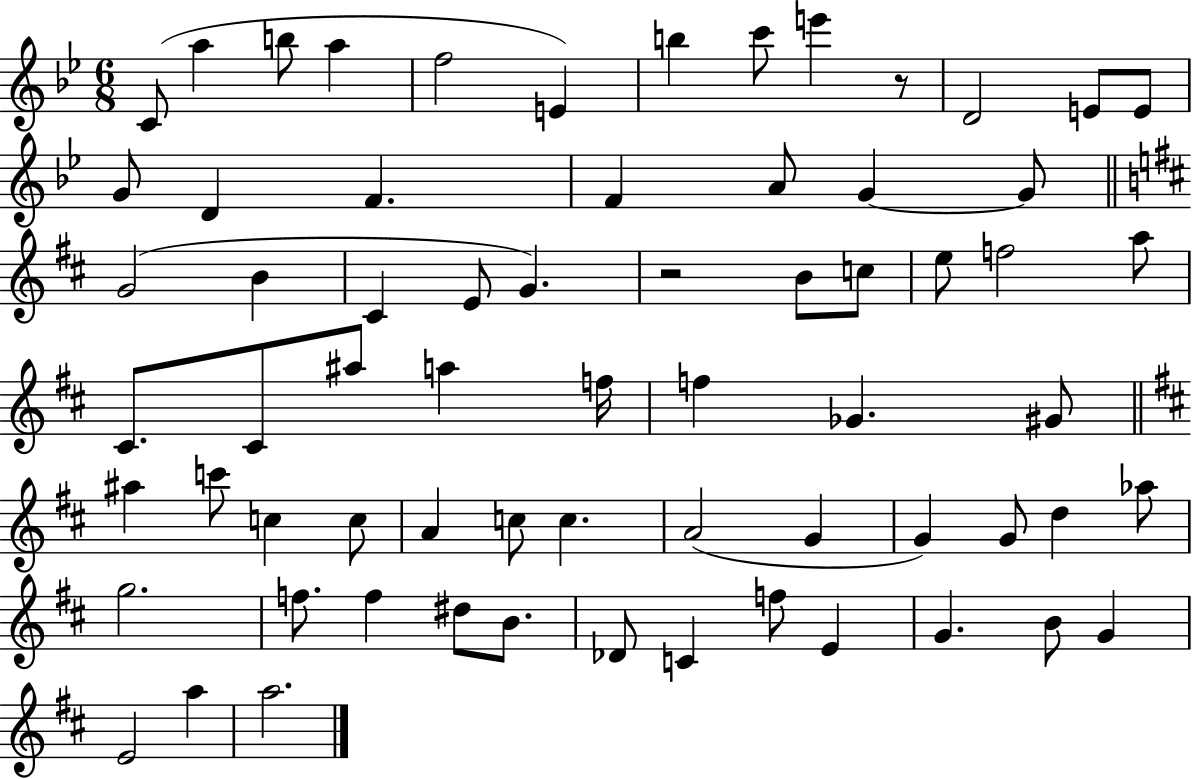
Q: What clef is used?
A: treble